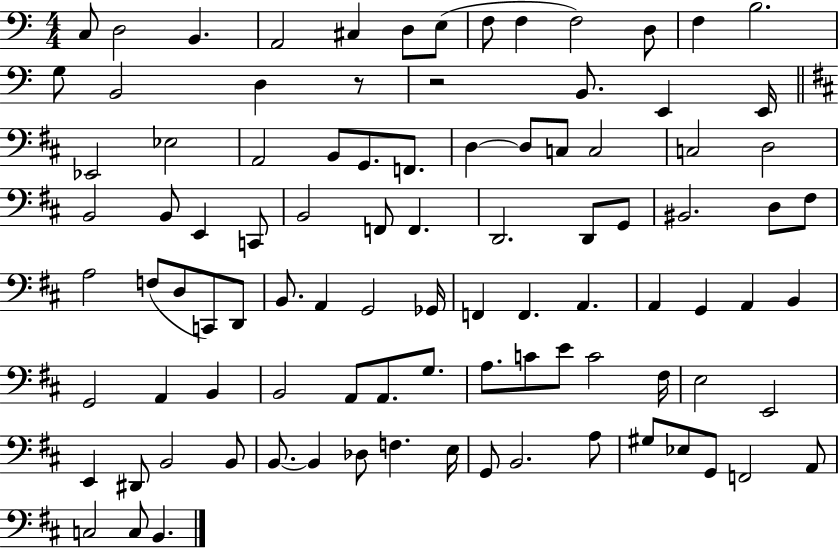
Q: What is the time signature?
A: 4/4